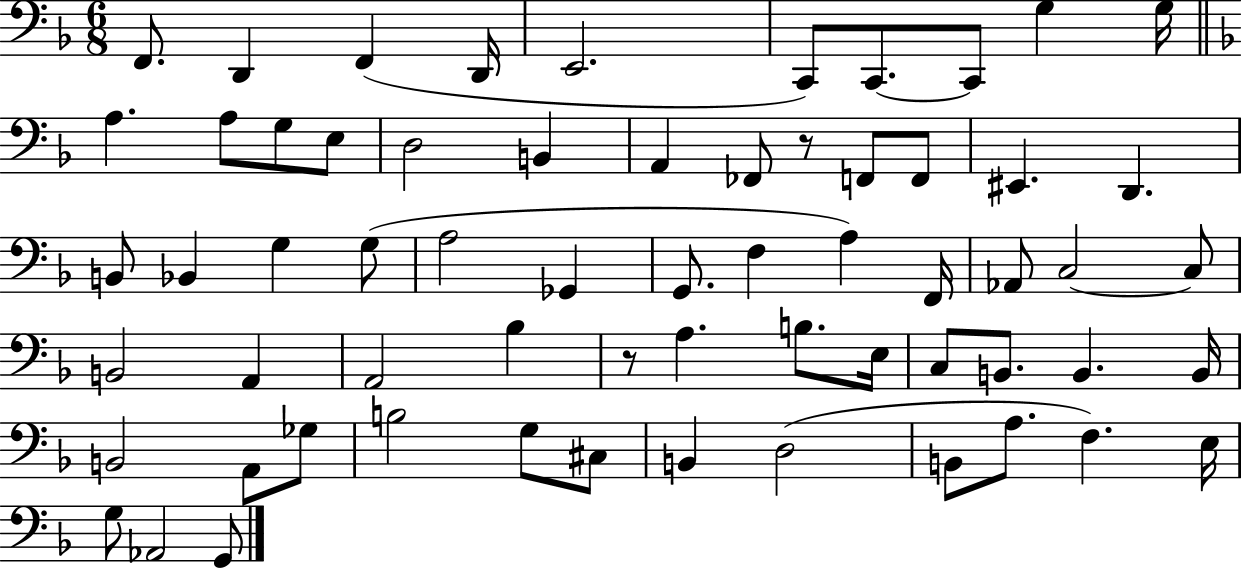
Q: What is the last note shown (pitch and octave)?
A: G2